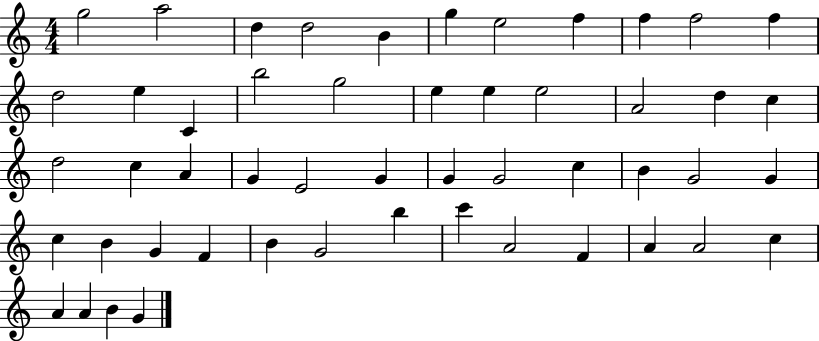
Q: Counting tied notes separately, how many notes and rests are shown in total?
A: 51